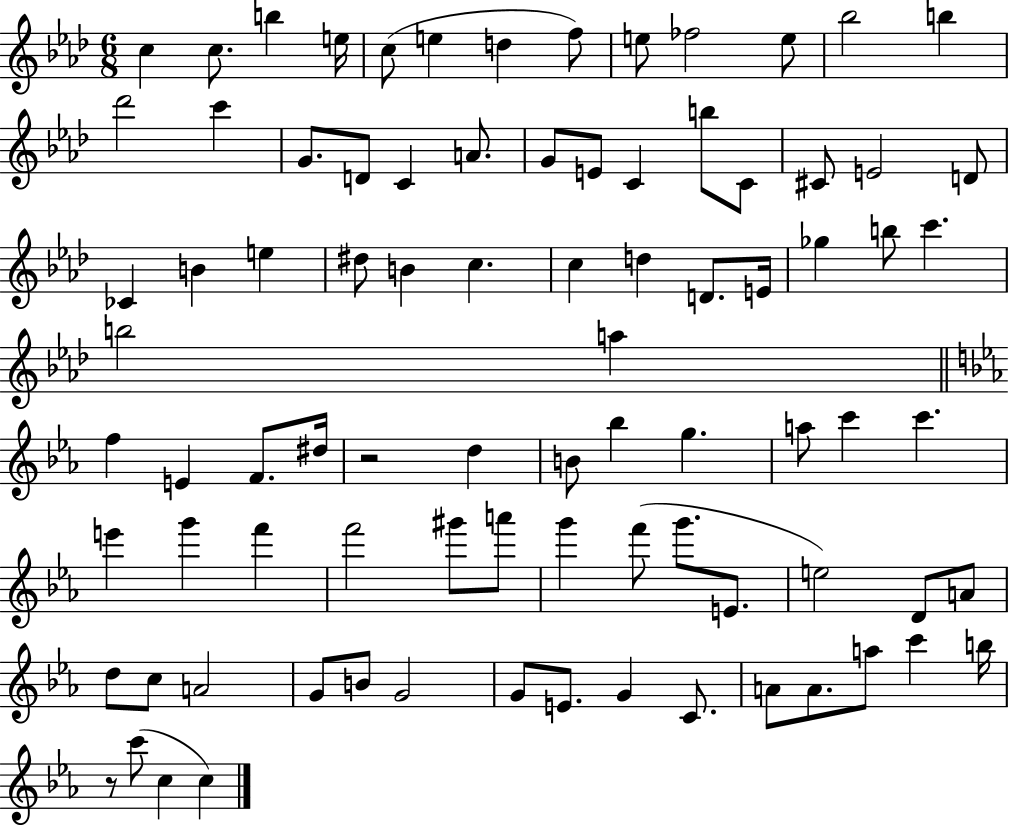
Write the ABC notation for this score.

X:1
T:
M:6/8
L:1/8
K:Ab
c2 c3/2 =b2 =e/2 | (c =e2 =d2 f) | =e _f4 =e | b4 =b2 |
d'4 c'2 | G3/2 =D C2 =A3/2 | G =E C2 =b C | ^C =E4 =D |
_C2 =B2 =e2 | ^d =B2 c3 | c2 =d2 =D3/2 =E/2 | _g2 =b c'3 |
=b4 =a2 ||
K:Eb
f2 =E2 F3/2 ^d/2 | z4 d2 | =B _b2 g3 | =a c'2 c'3 |
=e'2 g'2 f'2 | f'4 ^g' =a' | g'2 (f' g'3/2 =E3/2 | =e4) D =A |
d c =A4 | G =B G4 | G =E3/2 G2 C3/2 | =A =A3/2 =a c'2 =b/2 |
z (c' c2 c2) |]